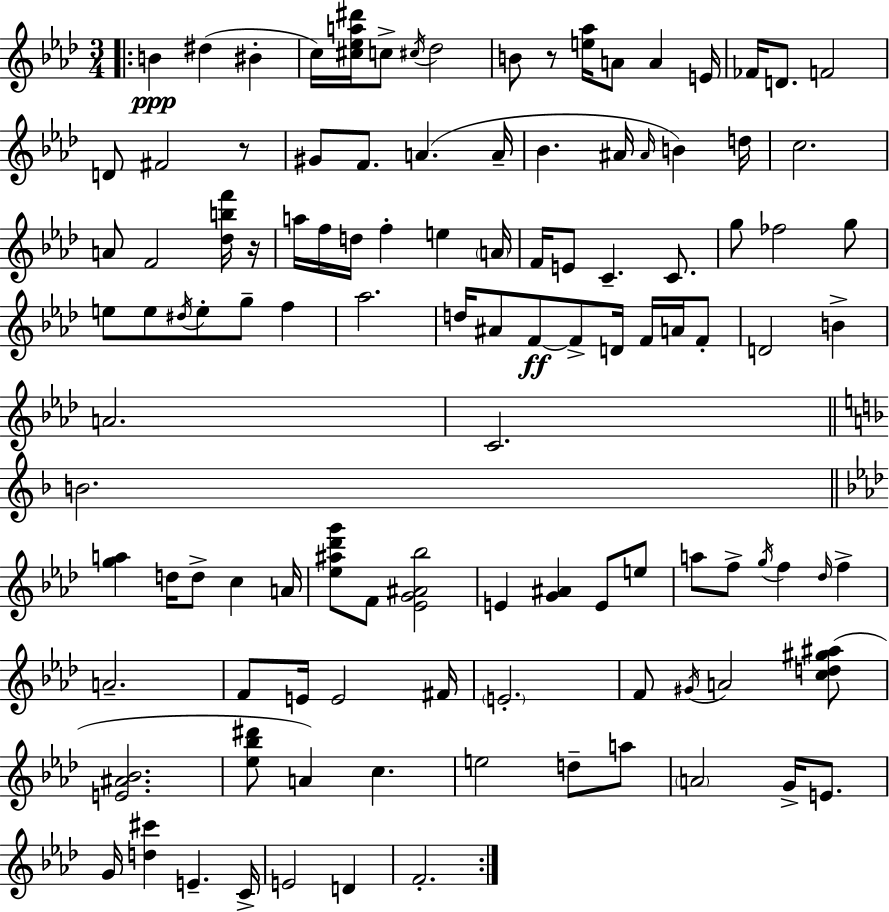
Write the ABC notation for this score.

X:1
T:
M:3/4
L:1/8
K:Ab
|: !ppp!=B2 (^d2 .^B2 | c/2) [^ce=a^d']/2 !accent!=c {/^c/2} _d4 | =B z [=ea]/2 =A =A2 =E/2 | _F/2 =D3/2 =F4 |
=D ^F4 z | ^G F3/2 (=A3 !tenuto!=A/2 | B3 ^A/2 {^A/2} =B2) =d/2 | c6 |
=A F4 [d=bf']/2 z/2 | =a/2 f/2 =d/2 .f2 =e2 =A/2 | F/2 =E !tenuto!C3 C3/2 | g _f4 g |
=e =e {/^d/2} .=e !tenuto!g f2 | a6 | =d/2 ^A !ff!F- !accent!F =D/2 F/2 =A/2 .F | =D4 !accent!=B2 |
=A6 | C6 ||
K:F
=B6 ||
K:Ab
[g=a]2 =d/2 !accent!=d c2 =A/2 | [e^ad'g'] F [EG^Ab]4 | =E2 [G^A]2 =E =e | =a !accent!f {/g/2} f2 {d/2} !accent!f2 |
!tenuto!=A6 | F =E/2 =E4 ^F/2 | .=E6 | F {/^G/2} =A4 ([c=d^g^a] |
[=E^AB]6 | [eb^d'] =A2) c3 | =e4 !tenuto!=d =a | =A4 !accent!G/2 =E3/2 |
G/2 [=d^c']2 !tenuto!=E3 !accent!=C/2 | =E4 =D2 | .F6 :|